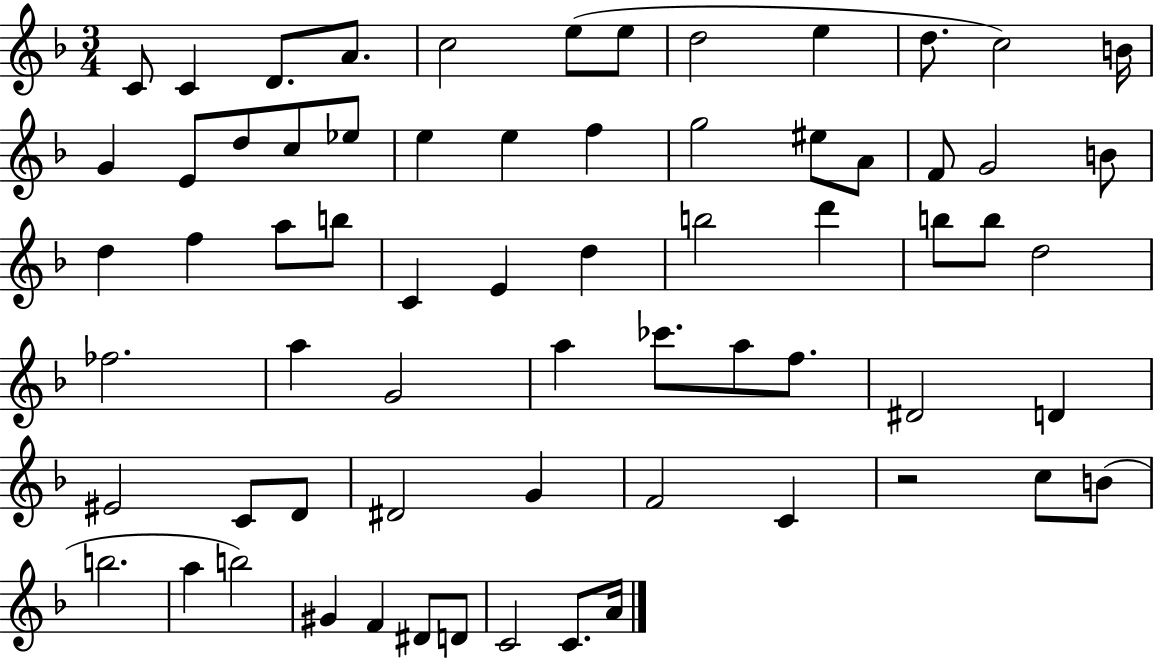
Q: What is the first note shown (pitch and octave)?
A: C4